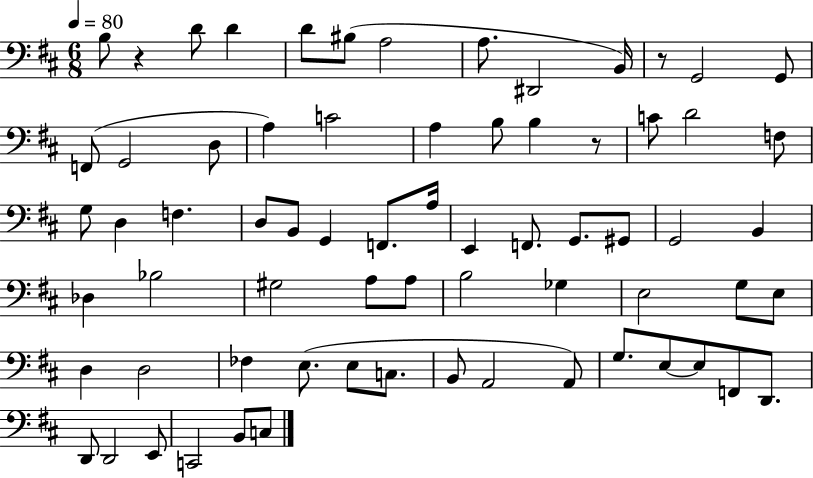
{
  \clef bass
  \numericTimeSignature
  \time 6/8
  \key d \major
  \tempo 4 = 80
  b8 r4 d'8 d'4 | d'8 bis8( a2 | a8. dis,2 b,16) | r8 g,2 g,8 | \break f,8( g,2 d8 | a4) c'2 | a4 b8 b4 r8 | c'8 d'2 f8 | \break g8 d4 f4. | d8 b,8 g,4 f,8. a16 | e,4 f,8. g,8. gis,8 | g,2 b,4 | \break des4 bes2 | gis2 a8 a8 | b2 ges4 | e2 g8 e8 | \break d4 d2 | fes4 e8.( e8 c8. | b,8 a,2 a,8) | g8. e8~ e8 f,8 d,8. | \break d,8 d,2 e,8 | c,2 b,8 c8 | \bar "|."
}